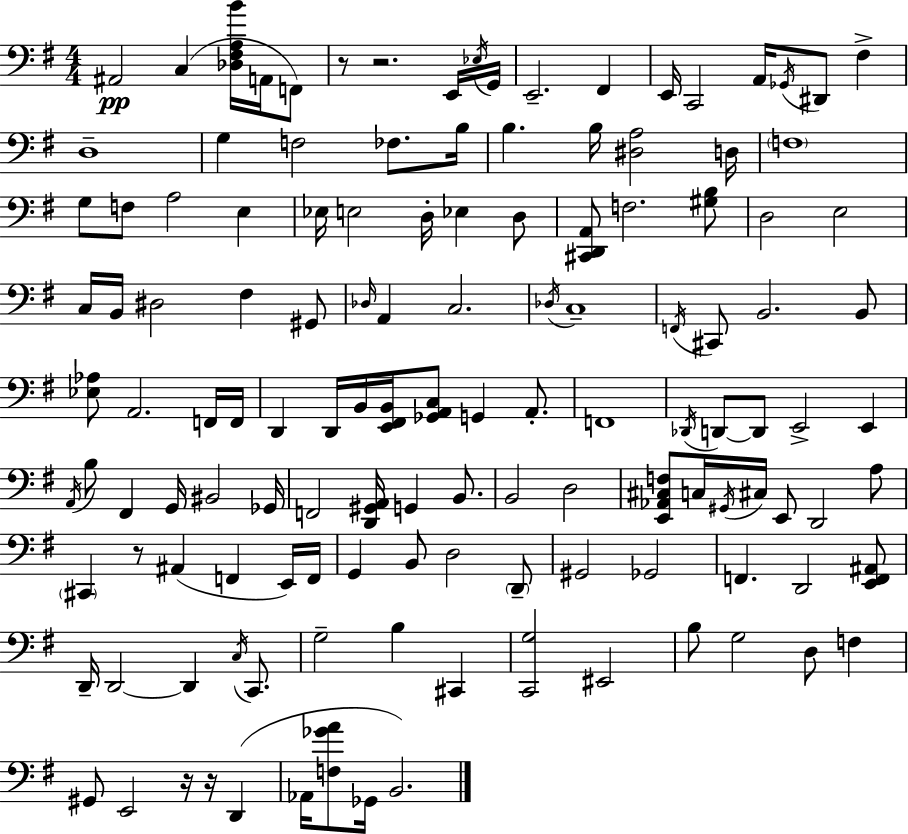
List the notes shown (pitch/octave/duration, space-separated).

A#2/h C3/q [Db3,F#3,A3,B4]/s A2/s F2/e R/e R/h. E2/s {Eb3/s} G2/s E2/h. F#2/q E2/s C2/h A2/s {Gb2/s} D#2/e F#3/q D3/w G3/q F3/h Fb3/e. B3/s B3/q. B3/s [D#3,A3]/h D3/s F3/w G3/e F3/e A3/h E3/q Eb3/s E3/h D3/s Eb3/q D3/e [C#2,D2,A2]/e F3/h. [G#3,B3]/e D3/h E3/h C3/s B2/s D#3/h F#3/q G#2/e {Db3/s} A2/q C3/h. {Db3/s} C3/w {F2/s} C#2/e B2/h. B2/e [Eb3,Ab3]/e A2/h. F2/s F2/s D2/q D2/s B2/s [E2,F#2,B2]/s [Gb2,A2,C3]/e G2/q A2/e. F2/w {Db2/s} D2/e D2/e E2/h E2/q {A2/s} B3/e F#2/q G2/s B#2/h Gb2/s F2/h [D2,G#2,A2]/s G2/q B2/e. B2/h D3/h [E2,Ab2,C#3,F3]/e C3/s {G#2/s} C#3/s E2/e D2/h A3/e C#2/q R/e A#2/q F2/q E2/s F2/s G2/q B2/e D3/h D2/e G#2/h Gb2/h F2/q. D2/h [E2,F2,A#2]/e D2/s D2/h D2/q {C3/s} C2/e. G3/h B3/q C#2/q [C2,G3]/h E#2/h B3/e G3/h D3/e F3/q G#2/e E2/h R/s R/s D2/q Ab2/s [F3,Gb4,A4]/e Gb2/s B2/h.